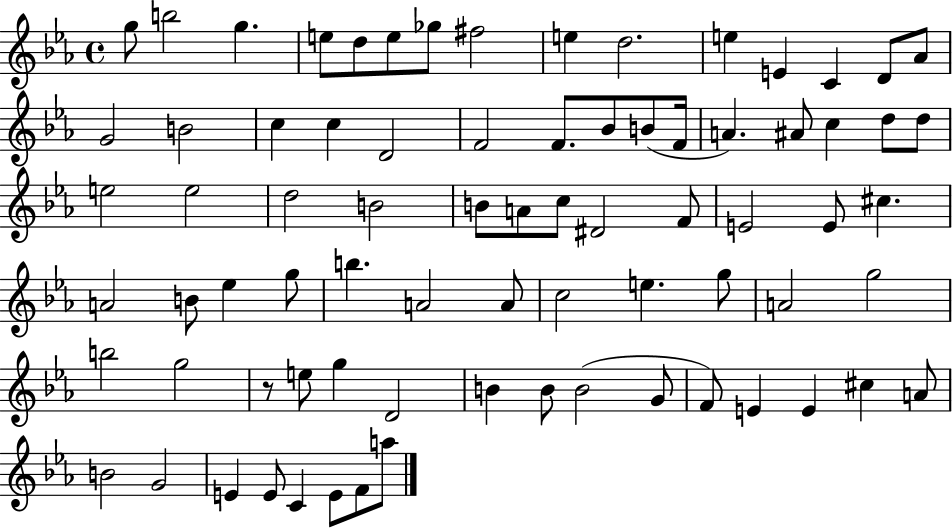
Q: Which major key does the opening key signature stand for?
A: Eb major